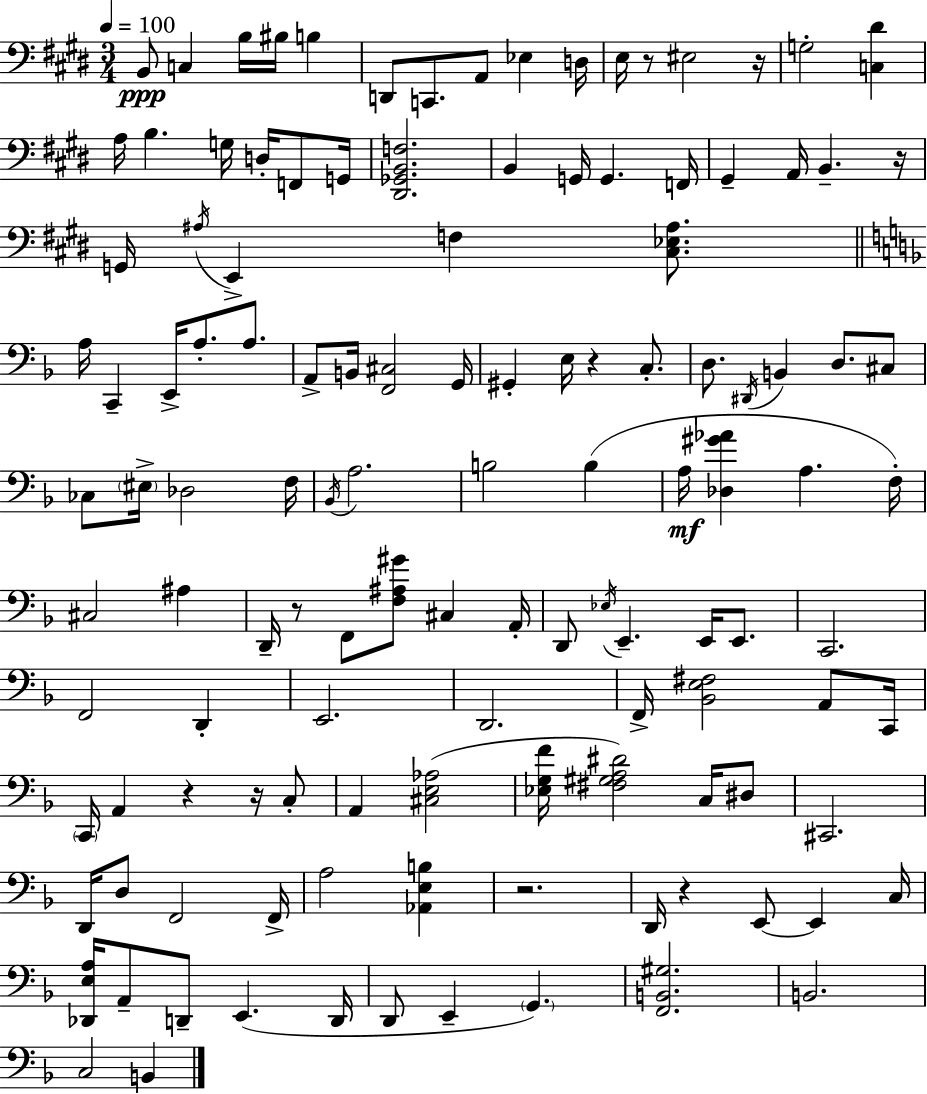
{
  \clef bass
  \numericTimeSignature
  \time 3/4
  \key e \major
  \tempo 4 = 100
  b,8\ppp c4 b16 bis16 b4 | d,8 c,8. a,8 ees4 d16 | e16 r8 eis2 r16 | g2-. <c dis'>4 | \break a16 b4. g16 d16-. f,8 g,16 | <dis, ges, b, f>2. | b,4 g,16 g,4. f,16 | gis,4-- a,16 b,4.-- r16 | \break g,16 \acciaccatura { ais16 } e,4-> f4 <cis ees ais>8. | \bar "||" \break \key f \major a16 c,4-- e,16-> a8.-. a8. | a,8-> b,16 <f, cis>2 g,16 | gis,4-. e16 r4 c8.-. | d8. \acciaccatura { dis,16 } b,4 d8. cis8 | \break ces8 \parenthesize eis16-> des2 f16 | \acciaccatura { bes,16 } a2. | b2 b4( | a16\mf <des gis' aes'>4 a4. f16-.) | \break cis2 ais4 | d,16-- r8 f,8 <f ais gis'>8 cis4 a,16-. | d,8 \acciaccatura { ees16 } e,4.-- e,16 e,8. | c,2. | \break f,2 d,4-. | e,2. | d,2. | f,16-> <bes, e fis>2 a,8 c,16 | \break \parenthesize c,16 a,4 r4 r16 c8-. | a,4 <cis e aes>2( | <ees g f'>16 <fis gis a dis'>2) c16 dis8 | cis,2. | \break d,16 d8 f,2 f,16-> | a2 <aes, e b>4 | r2. | d,16 r4 e,8~ e,4 c16 | \break <des, e a>16 a,8-- d,8-- e,4.( d,16 | d,8 e,4-- \parenthesize g,4.) | <f, b, gis>2. | b,2. | \break c2 b,4 | \bar "|."
}